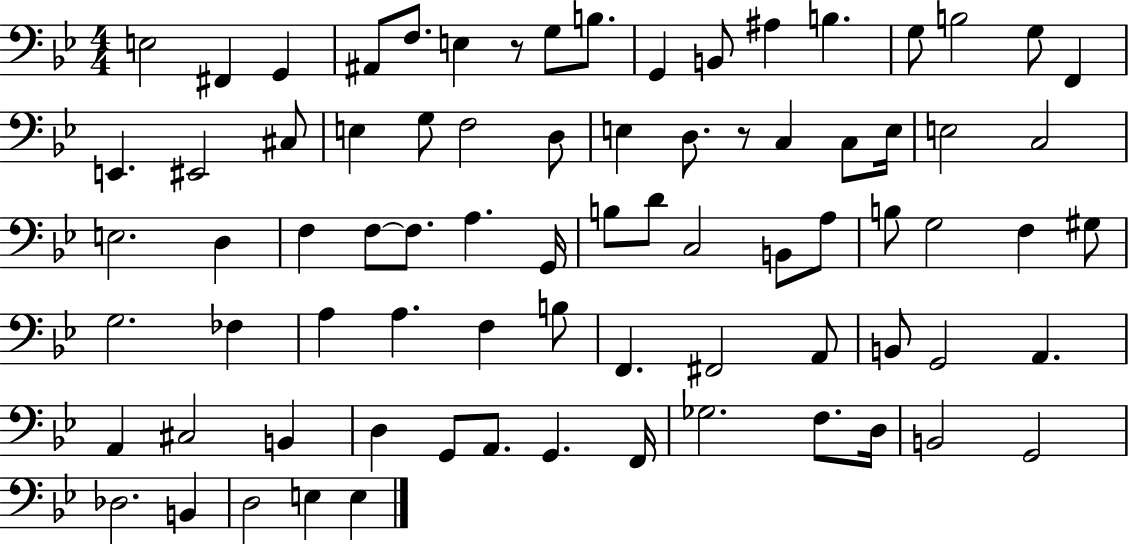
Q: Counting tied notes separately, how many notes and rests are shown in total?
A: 78